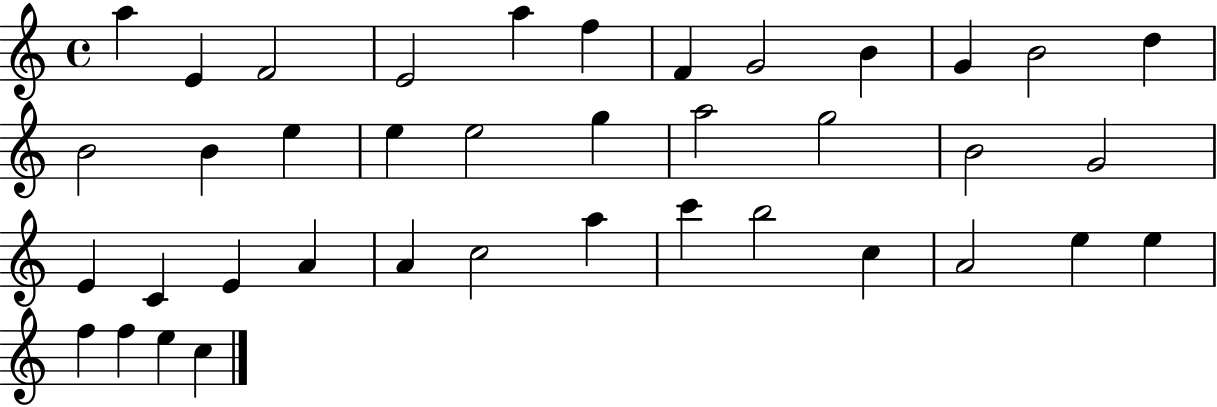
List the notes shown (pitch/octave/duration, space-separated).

A5/q E4/q F4/h E4/h A5/q F5/q F4/q G4/h B4/q G4/q B4/h D5/q B4/h B4/q E5/q E5/q E5/h G5/q A5/h G5/h B4/h G4/h E4/q C4/q E4/q A4/q A4/q C5/h A5/q C6/q B5/h C5/q A4/h E5/q E5/q F5/q F5/q E5/q C5/q